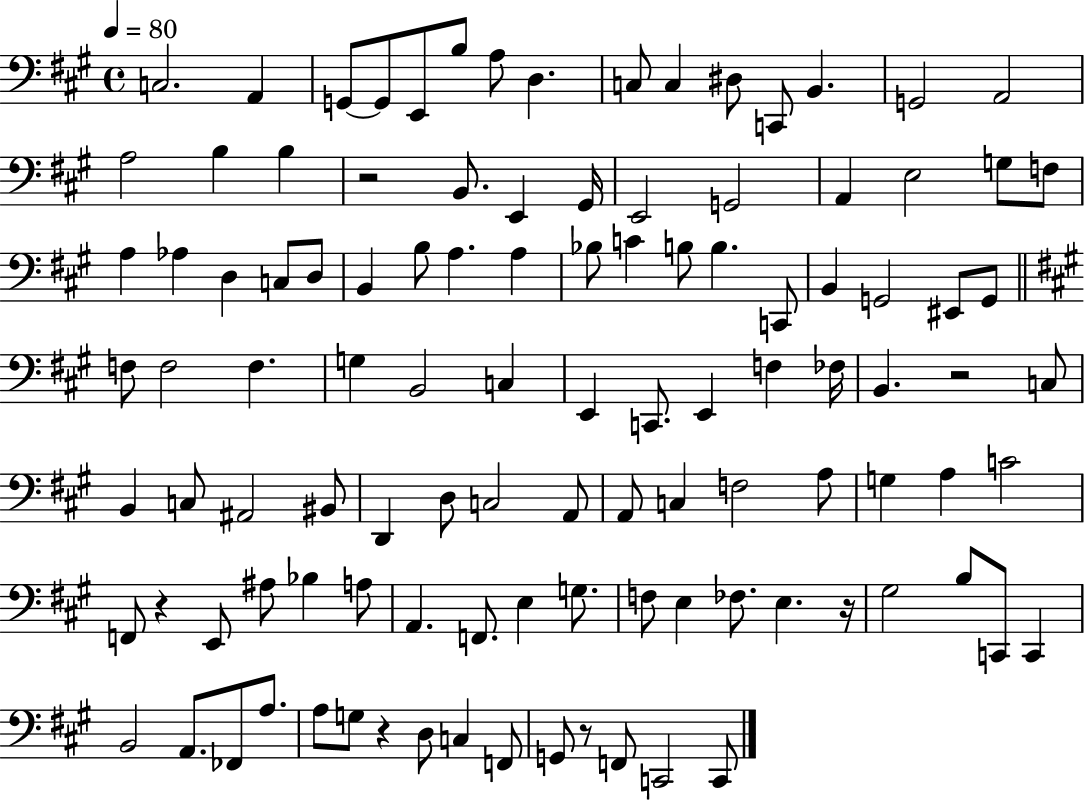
C3/h. A2/q G2/e G2/e E2/e B3/e A3/e D3/q. C3/e C3/q D#3/e C2/e B2/q. G2/h A2/h A3/h B3/q B3/q R/h B2/e. E2/q G#2/s E2/h G2/h A2/q E3/h G3/e F3/e A3/q Ab3/q D3/q C3/e D3/e B2/q B3/e A3/q. A3/q Bb3/e C4/q B3/e B3/q. C2/e B2/q G2/h E#2/e G2/e F3/e F3/h F3/q. G3/q B2/h C3/q E2/q C2/e. E2/q F3/q Fb3/s B2/q. R/h C3/e B2/q C3/e A#2/h B#2/e D2/q D3/e C3/h A2/e A2/e C3/q F3/h A3/e G3/q A3/q C4/h F2/e R/q E2/e A#3/e Bb3/q A3/e A2/q. F2/e. E3/q G3/e. F3/e E3/q Fb3/e. E3/q. R/s G#3/h B3/e C2/e C2/q B2/h A2/e. Fb2/e A3/e. A3/e G3/e R/q D3/e C3/q F2/e G2/e R/e F2/e C2/h C2/e